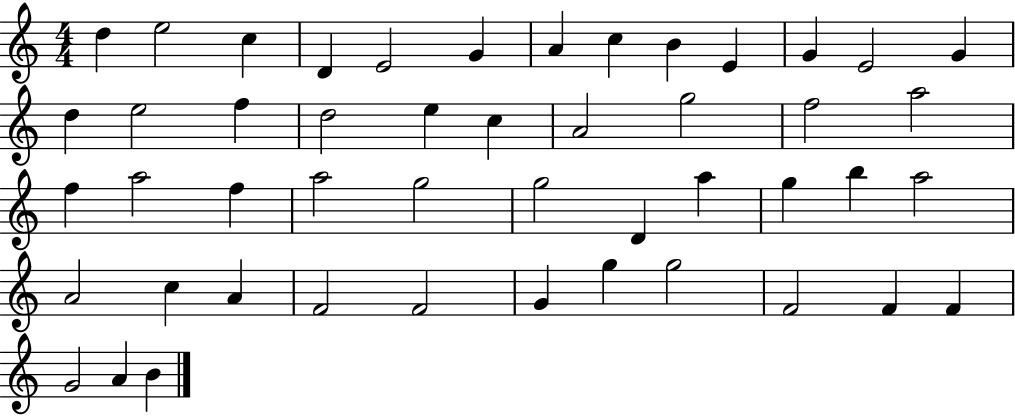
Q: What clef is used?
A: treble